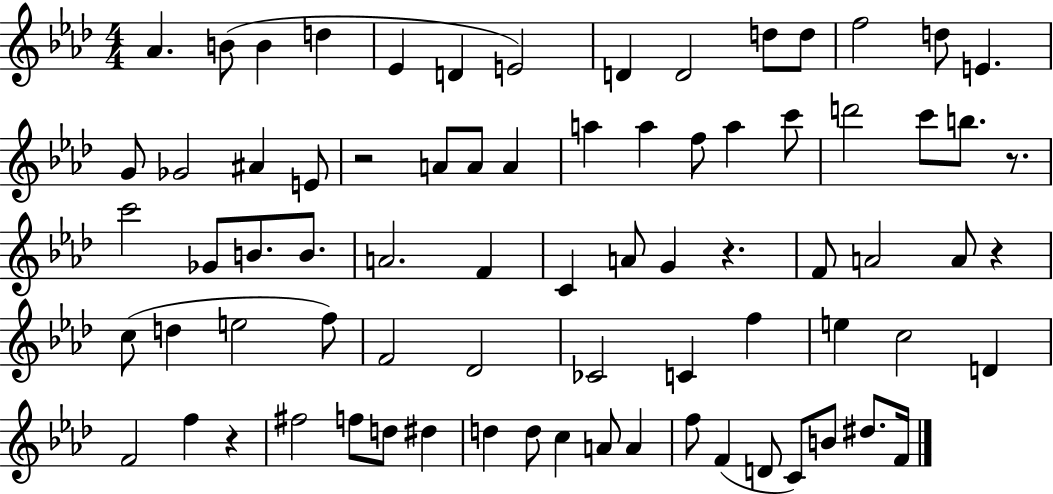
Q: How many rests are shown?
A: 5